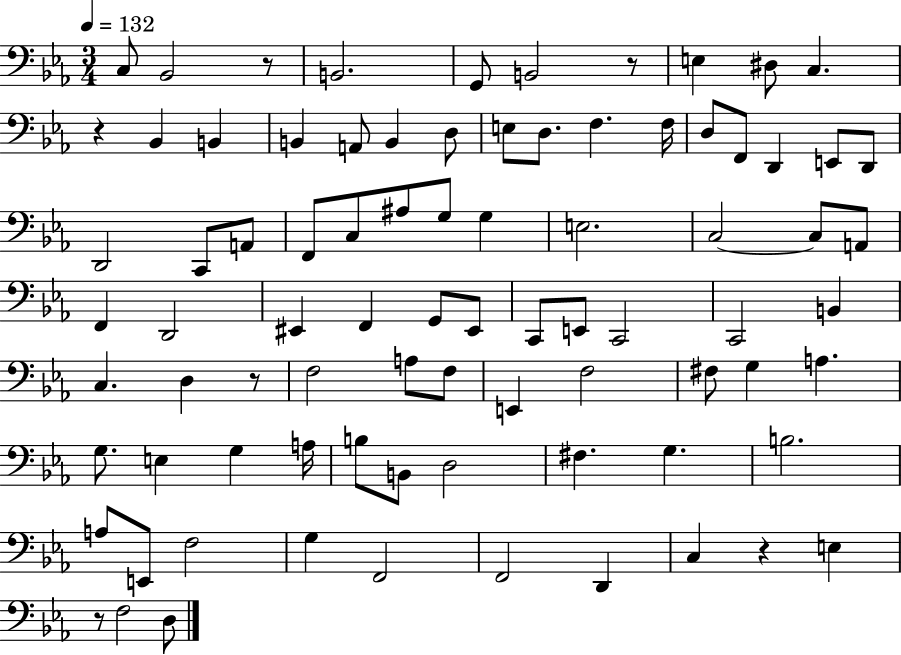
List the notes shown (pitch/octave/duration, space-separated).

C3/e Bb2/h R/e B2/h. G2/e B2/h R/e E3/q D#3/e C3/q. R/q Bb2/q B2/q B2/q A2/e B2/q D3/e E3/e D3/e. F3/q. F3/s D3/e F2/e D2/q E2/e D2/e D2/h C2/e A2/e F2/e C3/e A#3/e G3/e G3/q E3/h. C3/h C3/e A2/e F2/q D2/h E#2/q F2/q G2/e E#2/e C2/e E2/e C2/h C2/h B2/q C3/q. D3/q R/e F3/h A3/e F3/e E2/q F3/h F#3/e G3/q A3/q. G3/e. E3/q G3/q A3/s B3/e B2/e D3/h F#3/q. G3/q. B3/h. A3/e E2/e F3/h G3/q F2/h F2/h D2/q C3/q R/q E3/q R/e F3/h D3/e